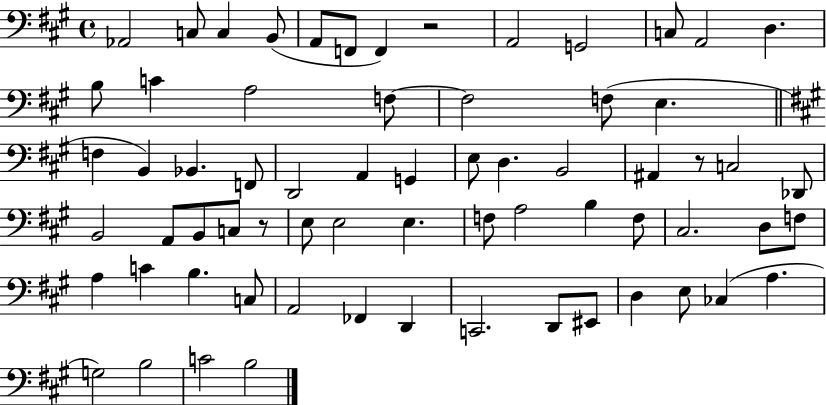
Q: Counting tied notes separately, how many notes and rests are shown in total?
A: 67